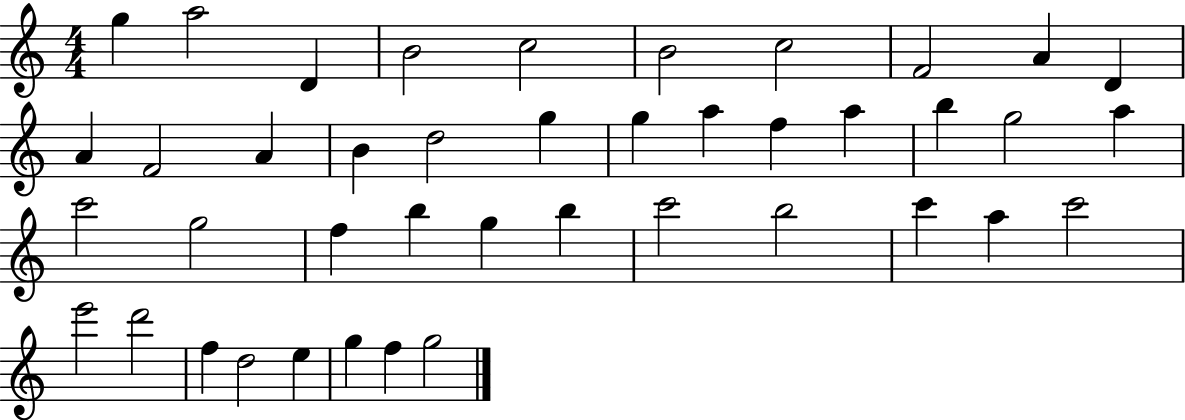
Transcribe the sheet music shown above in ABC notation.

X:1
T:
M:4/4
L:1/8
K:C
g2 a4 D2 | B4 c4 | B4 c4 | F4 A2 D2 |
A2 F4 A2 | B2 d4 g2 | g2 a2 f2 a2 | b2 g4 a2 |
c'4 g4 | f2 b2 g2 b2 | c'4 b4 | c'2 a2 c'4 |
e'4 d'4 | f2 d4 e2 | g2 f2 g4 |]